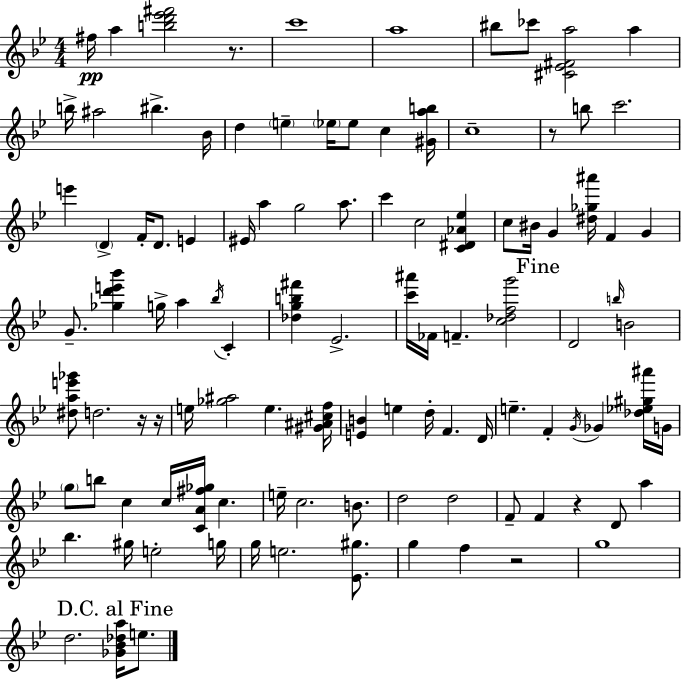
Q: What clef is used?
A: treble